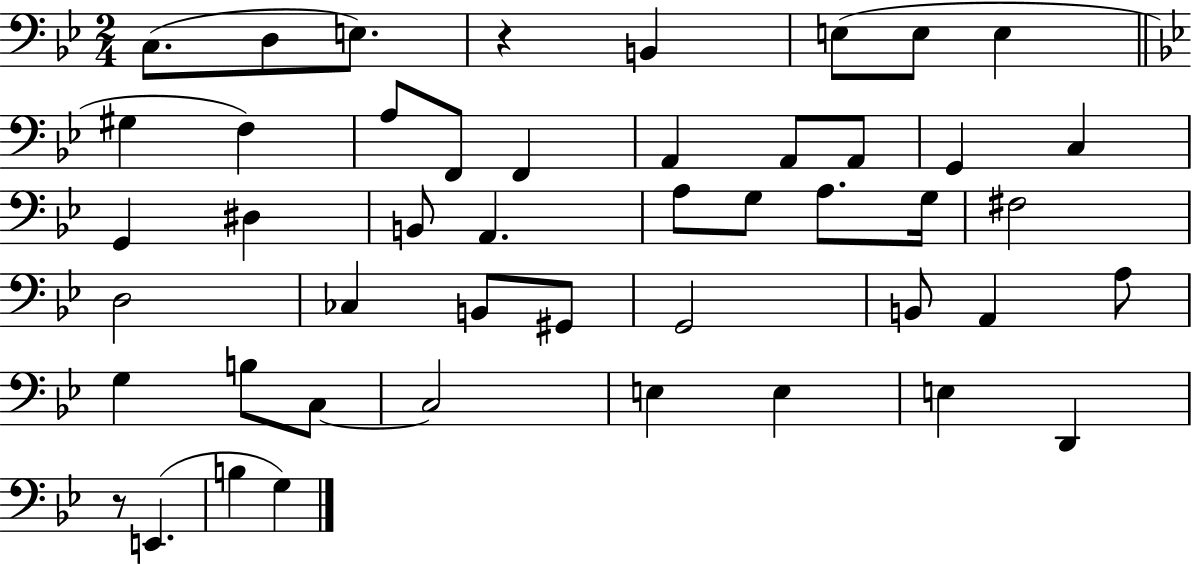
X:1
T:
M:2/4
L:1/8
K:Bb clef=bass
(C,3/2 D, =E,3/2) | z2 =B,,2 | (=E, =E, =E,2 ||
K:Gm clef=bass
^G,2 F,2) | A, F,, F,,2 | A,,2 A,, A,, | G,,2 C,2 |
G,,2 ^D,2 | =B,, A,,3 | A, G, A,3/2 G,/2 | ^F,4 |
D,4 | _C,2 =B,, ^G,, | G,,4 | =B,, A,,2 A, |
G,2 =B, C,- | C,4 | =E,2 =E,2 | =E,2 D,,2 |
z (=E,,3 | =B,2 G,2) |]